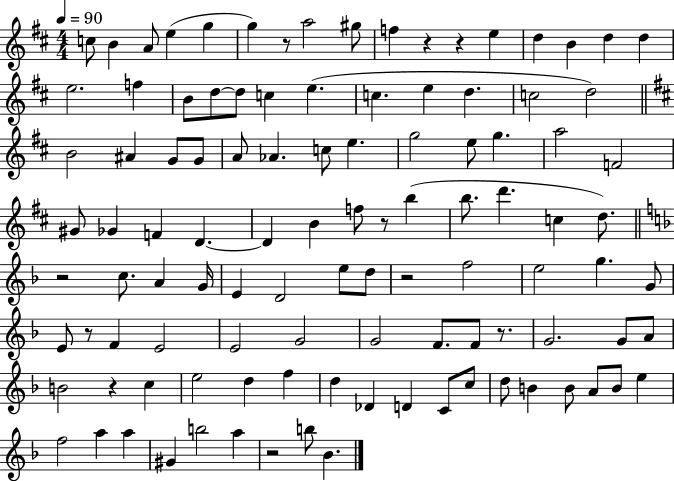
X:1
T:
M:4/4
L:1/8
Q:1/4=90
K:D
=c B2 A (e2 g2 | g2) z a4 ^g | =f2 z2 z2 e2 | d2 B2 d2 d2 |
e6 =f2 | B d- d =c2 (e3 | =c3 e2 d3 | =c4 d4) ||
K:Bm
B4 ^A2 G G | A _A3 =c e3 | g4 e g3 | a4 =F4 |
^G _G2 =F2 D3- | D2 B2 =f z (b2 | b3/2 d'3 =c2 d3/2) ||
K:Dm
z4 c3/2 A2 G/2 | E2 D4 e d | z4 f4 | e4 g3 G |
E z F2 E4 | E4 G4 | G4 F3/2 F z3/2 | G6 G A |
=B4 z2 c2 | e4 d2 f2 | d2 _D2 =D2 C c | d =B2 =B A =B e2 |
f4 a2 a2 | ^G2 =b4 a2 | z4 =b _B3 |]